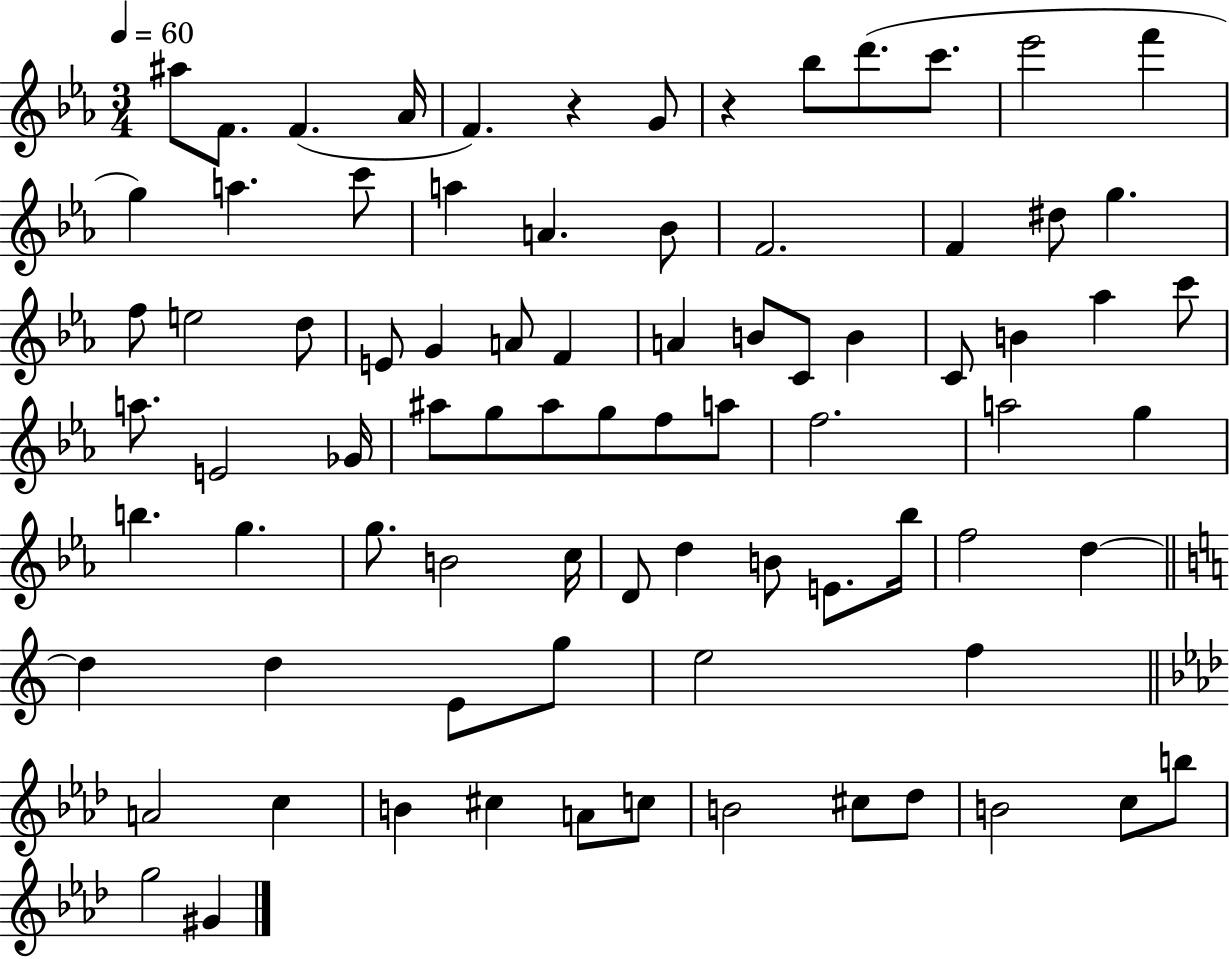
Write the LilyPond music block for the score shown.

{
  \clef treble
  \numericTimeSignature
  \time 3/4
  \key ees \major
  \tempo 4 = 60
  ais''8 f'8. f'4.( aes'16 | f'4.) r4 g'8 | r4 bes''8 d'''8.( c'''8. | ees'''2 f'''4 | \break g''4) a''4. c'''8 | a''4 a'4. bes'8 | f'2. | f'4 dis''8 g''4. | \break f''8 e''2 d''8 | e'8 g'4 a'8 f'4 | a'4 b'8 c'8 b'4 | c'8 b'4 aes''4 c'''8 | \break a''8. e'2 ges'16 | ais''8 g''8 ais''8 g''8 f''8 a''8 | f''2. | a''2 g''4 | \break b''4. g''4. | g''8. b'2 c''16 | d'8 d''4 b'8 e'8. bes''16 | f''2 d''4~ | \break \bar "||" \break \key c \major d''4 d''4 e'8 g''8 | e''2 f''4 | \bar "||" \break \key aes \major a'2 c''4 | b'4 cis''4 a'8 c''8 | b'2 cis''8 des''8 | b'2 c''8 b''8 | \break g''2 gis'4 | \bar "|."
}